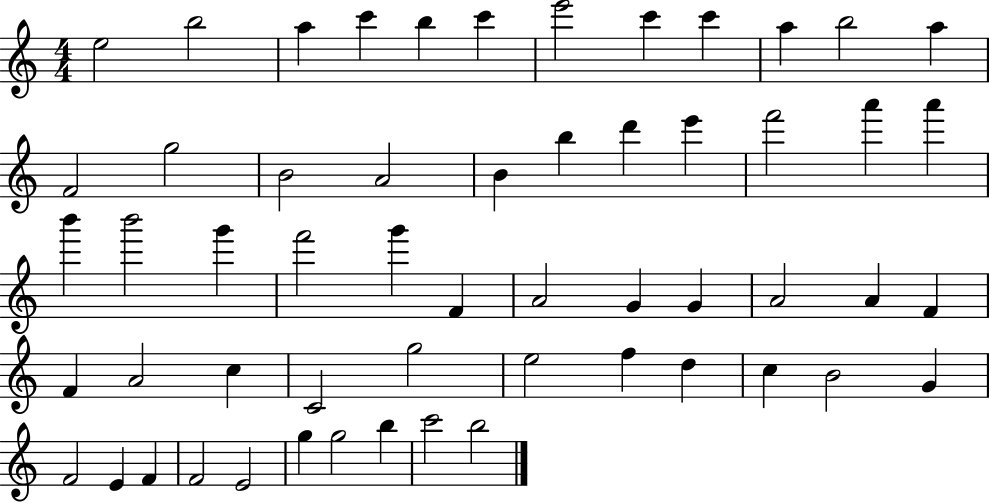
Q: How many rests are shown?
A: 0